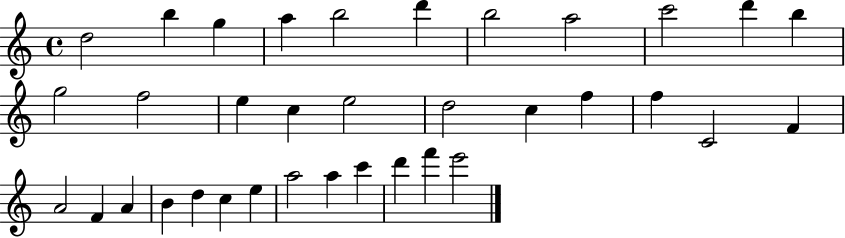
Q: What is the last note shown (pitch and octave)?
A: E6